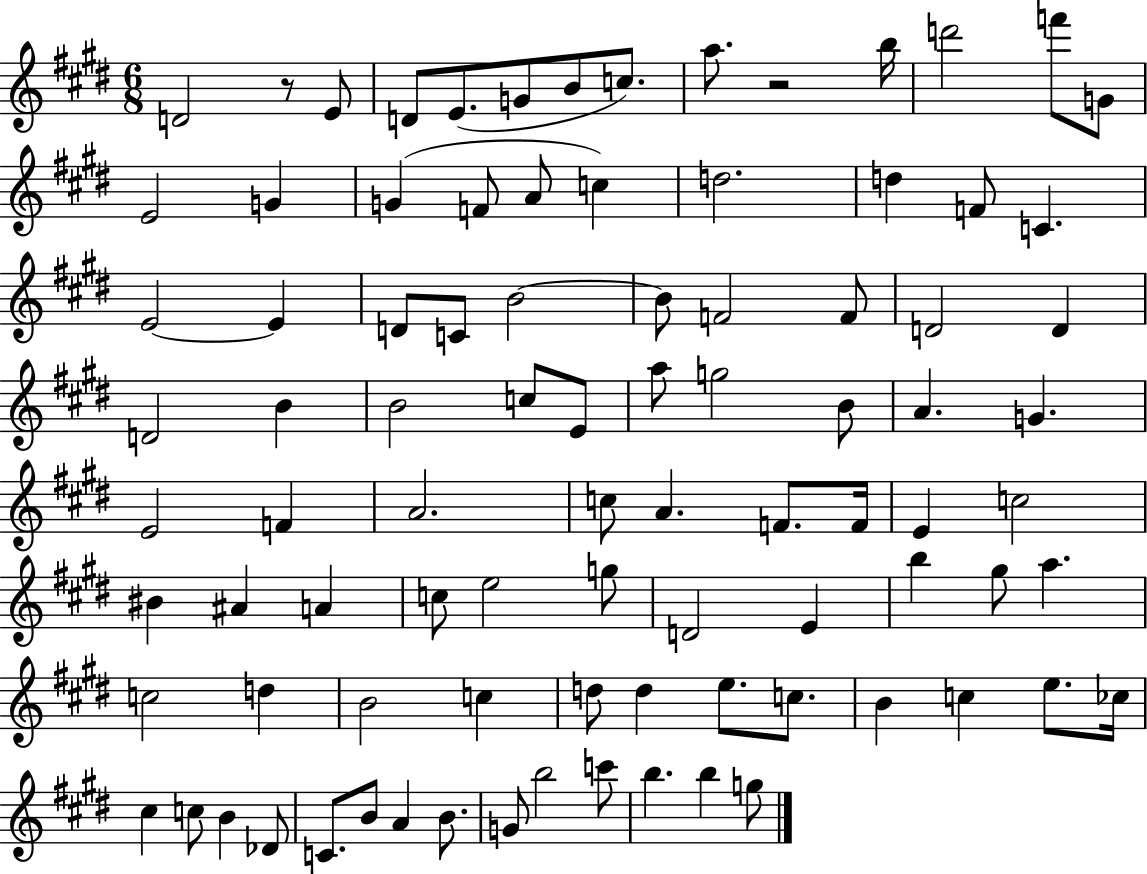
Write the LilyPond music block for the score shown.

{
  \clef treble
  \numericTimeSignature
  \time 6/8
  \key e \major
  d'2 r8 e'8 | d'8 e'8.( g'8 b'8 c''8.) | a''8. r2 b''16 | d'''2 f'''8 g'8 | \break e'2 g'4 | g'4( f'8 a'8 c''4) | d''2. | d''4 f'8 c'4. | \break e'2~ e'4 | d'8 c'8 b'2~ | b'8 f'2 f'8 | d'2 d'4 | \break d'2 b'4 | b'2 c''8 e'8 | a''8 g''2 b'8 | a'4. g'4. | \break e'2 f'4 | a'2. | c''8 a'4. f'8. f'16 | e'4 c''2 | \break bis'4 ais'4 a'4 | c''8 e''2 g''8 | d'2 e'4 | b''4 gis''8 a''4. | \break c''2 d''4 | b'2 c''4 | d''8 d''4 e''8. c''8. | b'4 c''4 e''8. ces''16 | \break cis''4 c''8 b'4 des'8 | c'8. b'8 a'4 b'8. | g'8 b''2 c'''8 | b''4. b''4 g''8 | \break \bar "|."
}